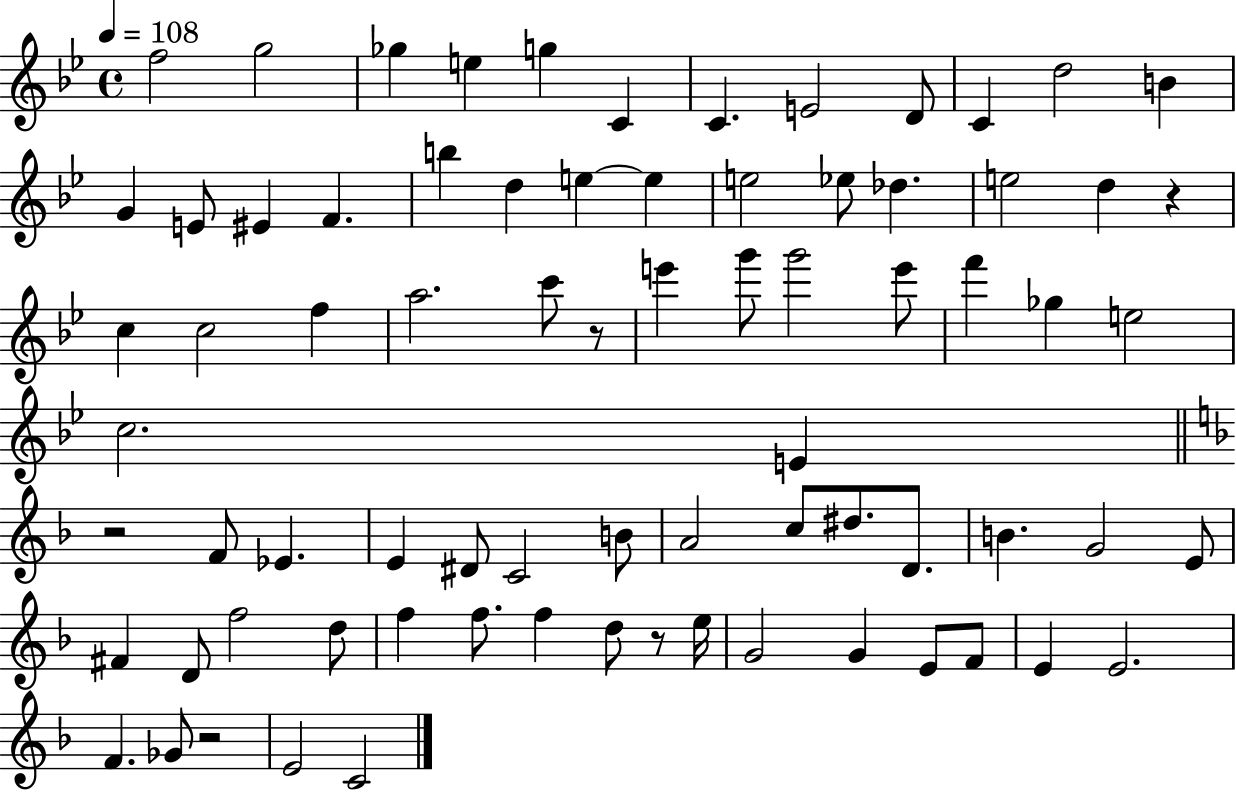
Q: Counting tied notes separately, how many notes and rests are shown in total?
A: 76